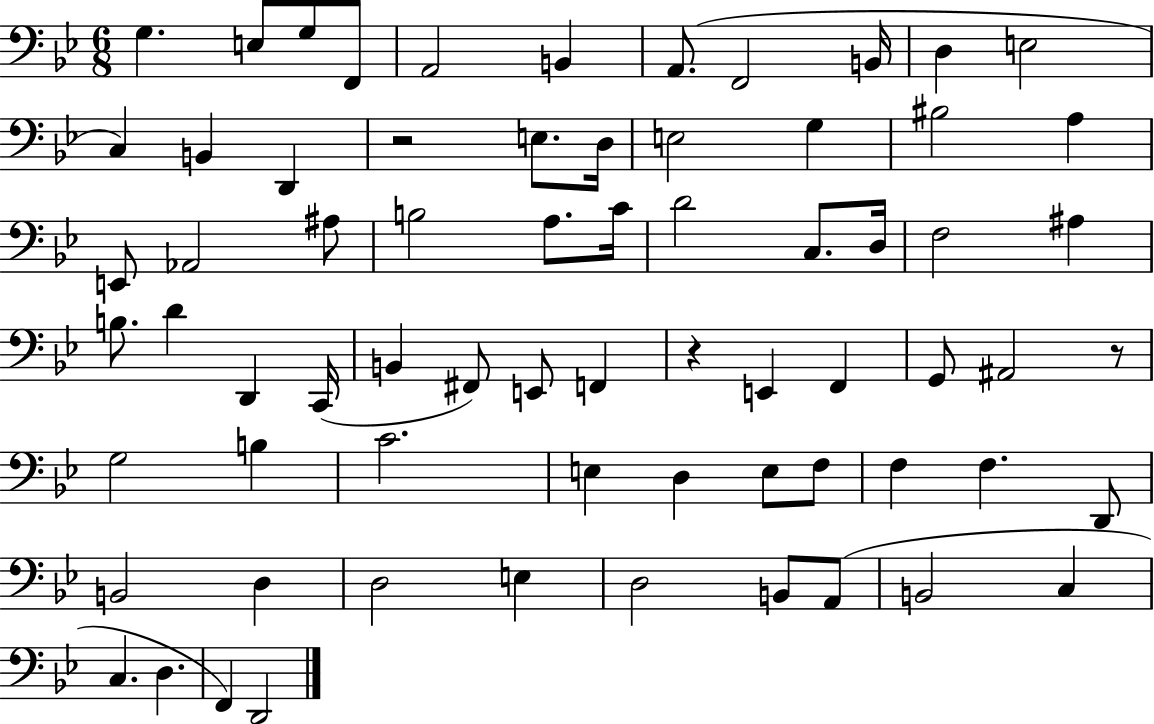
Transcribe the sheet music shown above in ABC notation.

X:1
T:
M:6/8
L:1/8
K:Bb clef=bass
G,3 =E, G, F,, | A,,4 =B,,2 | (A,,3/2 F,,4 =B,,/2 | D,2 =E,4 |
C,2) =B,,2 D,,2 | z4 =E,3/2 D,/2 | =E,4 G,2 | ^B,4 A,2 |
=E,, _A,,4 ^A, | =B,4 A,3/2 C/2 | D4 C,3/2 D,/2 | F,4 ^A,2 |
=B,3/2 D2 D,,2 (C,,/2 | =B,,2 ^F,,) =E,, =F,,2 | z2 =E,,2 F,,2 | G,, ^A,,4 z |
G,4 =B,2 | C6 | =E,2 D,2 =E, F, | F,2 F,3 D,, |
=B,,4 D,2 | D,4 =E,2 | D,4 =B,, (A,, | =B,,4 C,2 |
C,3 D,3 | F,,2) D,,4 |]